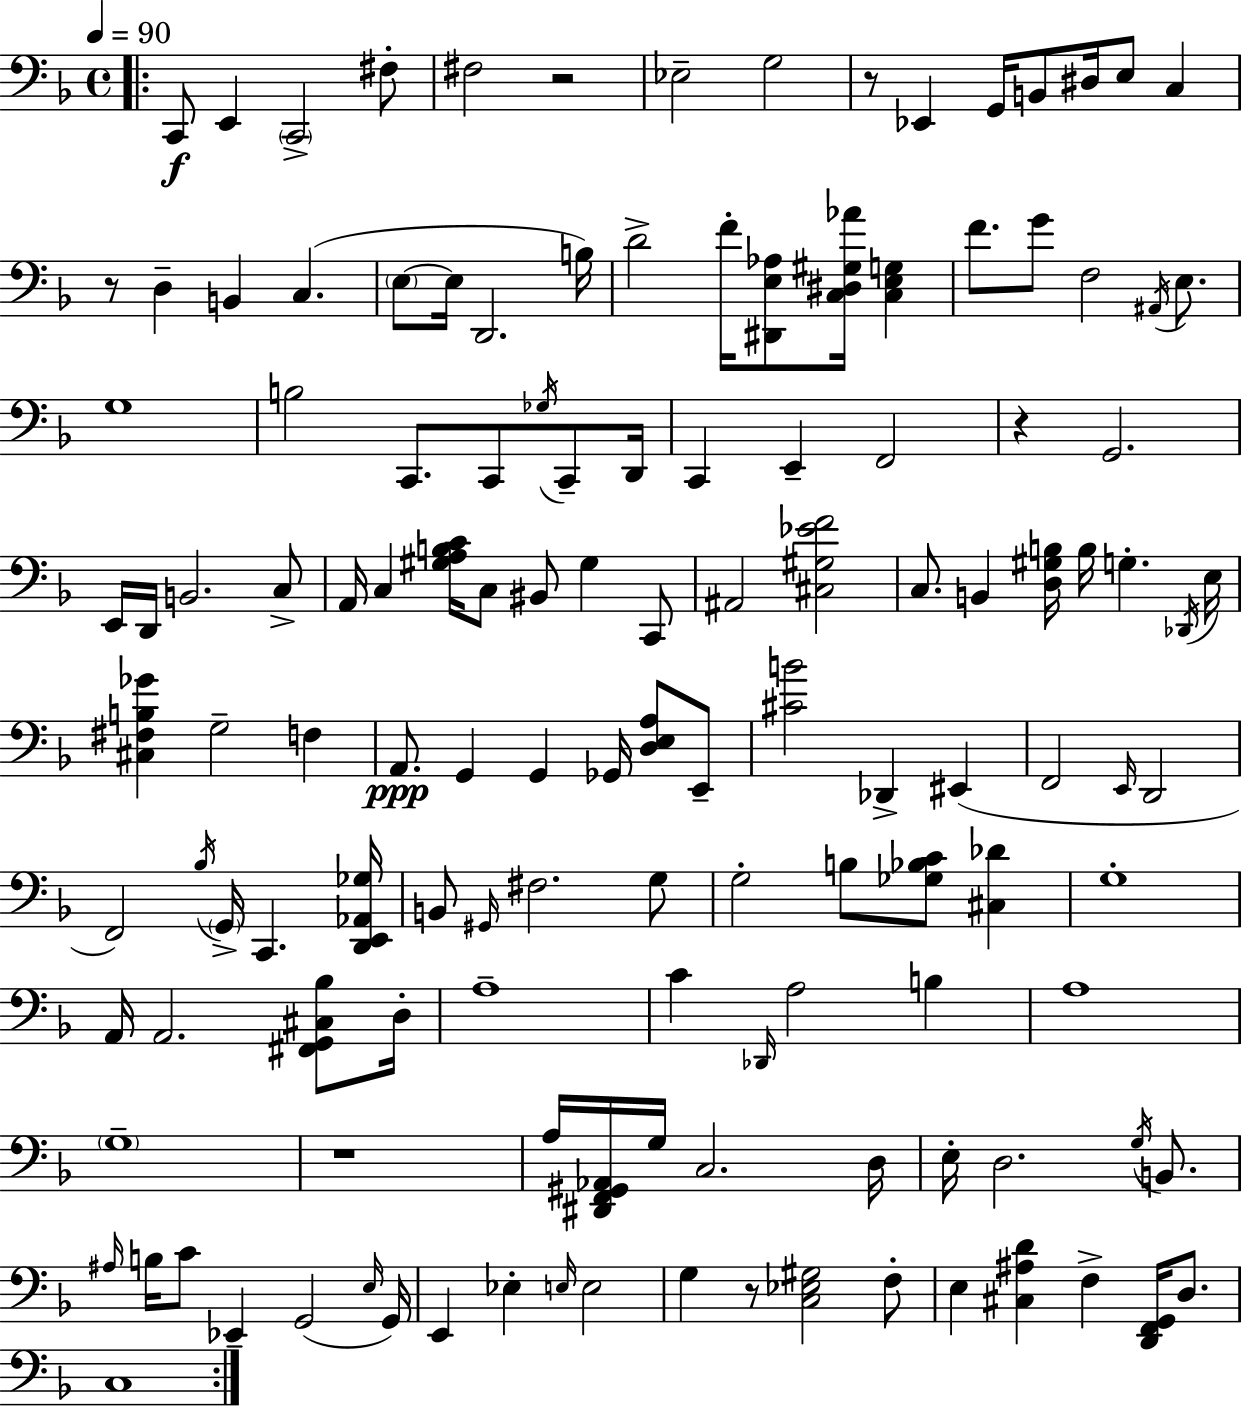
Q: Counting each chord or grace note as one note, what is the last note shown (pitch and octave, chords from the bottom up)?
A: C3